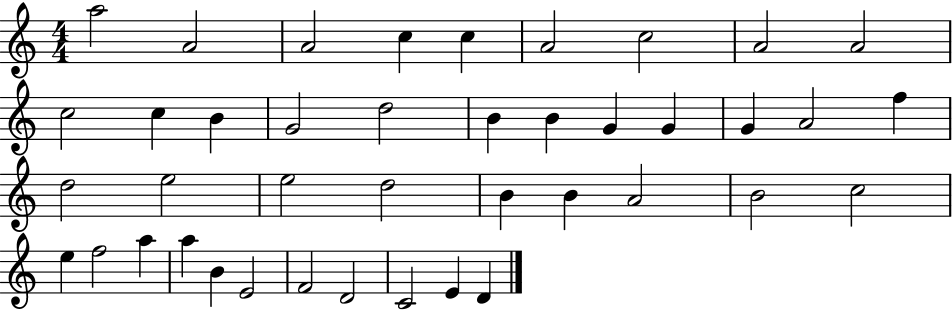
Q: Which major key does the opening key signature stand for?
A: C major